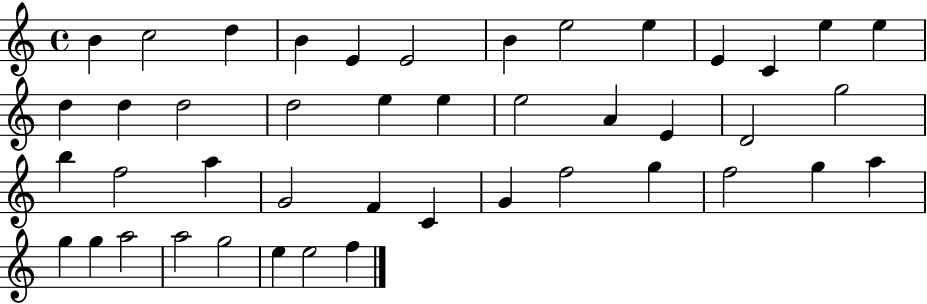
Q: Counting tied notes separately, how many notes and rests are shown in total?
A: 44